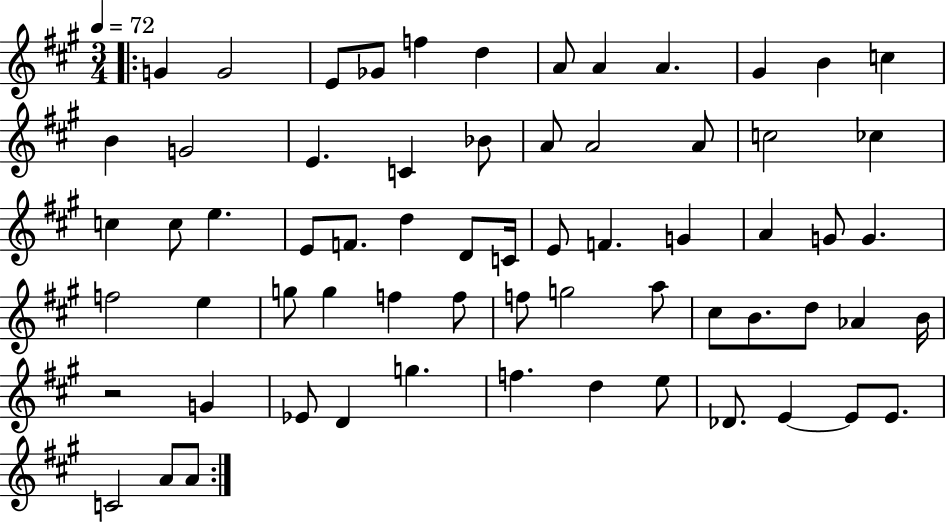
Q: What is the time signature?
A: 3/4